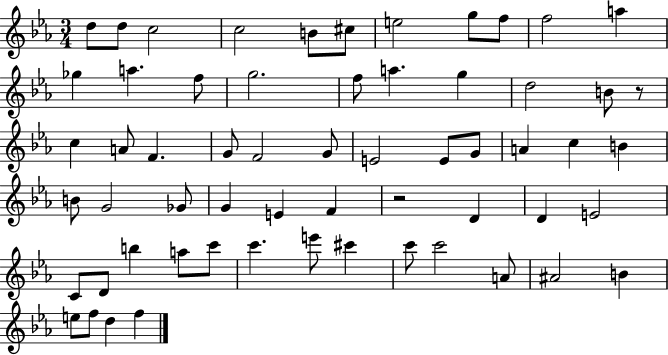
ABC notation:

X:1
T:
M:3/4
L:1/8
K:Eb
d d c4 | c4 =B ^c | =e4 g f | f4 =a2 |
_g2 =a3 f | g6 | f =a3 g2 | d4 =B z |
c2 =A F3 | G F4 G | =E4 =E G | =A2 c2 =B2 |
=B G4 _G | G2 =E2 F2 | z4 D2 | D2 =E4 |
C D =b2 =a c' | c'3 =e' ^c'2 | c' c'4 =A | ^A4 =B2 |
=e f d2 f2 |]